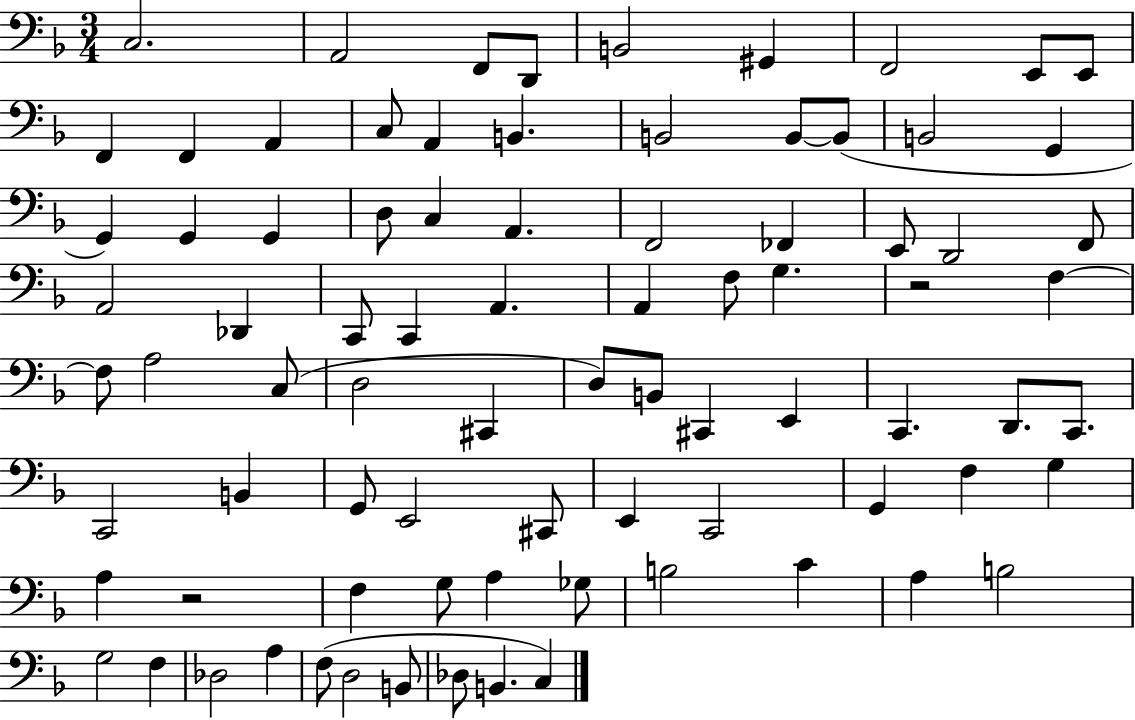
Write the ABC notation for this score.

X:1
T:
M:3/4
L:1/8
K:F clef=bass
C,6 | A,,4 F,, D,, | =B,,4 ^G,,2 | F,,4 E,, E,, |
F,,2 F,,2 A,,2 | C, A,,2 =B,,3 | =B,,4 =B,,- (=B,, | =B,,4 G,,2 |
G,,2) G,,2 G,,2 | D, C,2 A,,3 | F,,4 _F,,2 | E,, D,,4 F,, |
A,,4 _D,,2 | C,, C,,2 A,,3 | A,,2 F, G,3 | z4 F,2- |
F, A,4 (C, | D,4 ^C,,2 | D,) =B,, ^C,,2 E,,2 | C,,3 D,,3/2 C,,3/2 |
C,,4 =B,,2 | G,, E,,4 ^C,, | E,,2 C,,4 | G,,2 F,2 G,2 |
A,2 z4 | F,2 G, A,2 _G, | =B,4 C2 | A,2 =B,4 |
G,4 F,2 | _D,4 A,2 | (F, D,4 =B,, | _D, =B,,3 C,2) |]